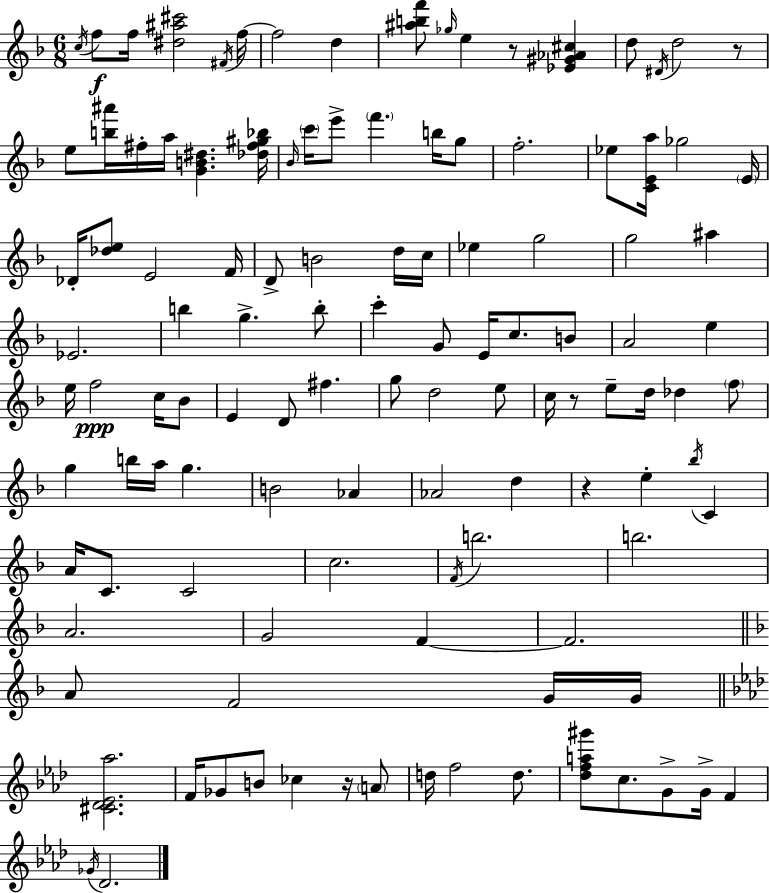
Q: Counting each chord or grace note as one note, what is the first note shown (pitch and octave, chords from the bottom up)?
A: C5